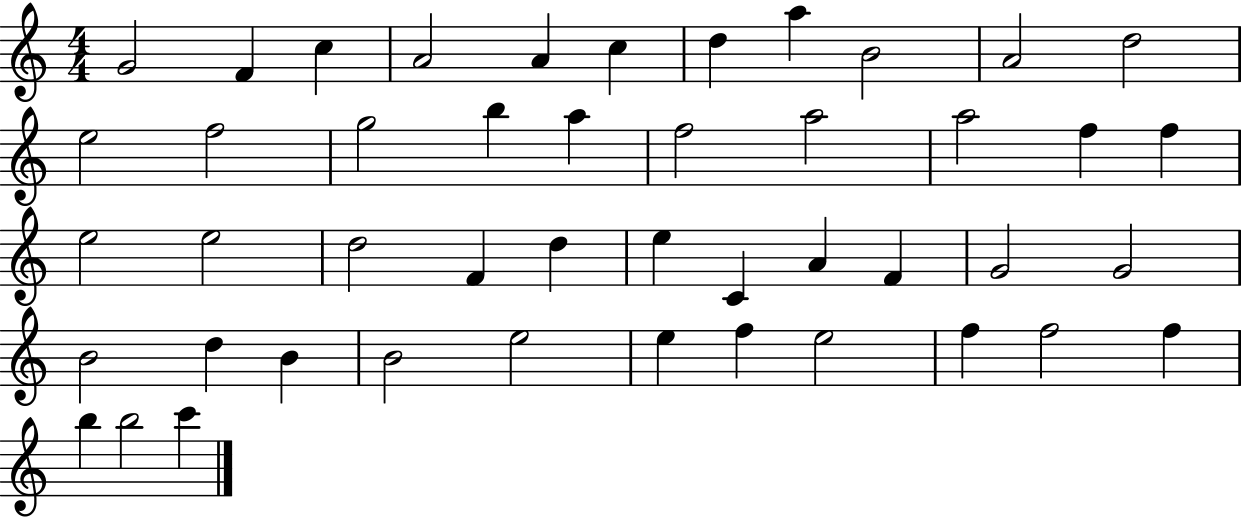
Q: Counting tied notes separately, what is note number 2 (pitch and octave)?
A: F4